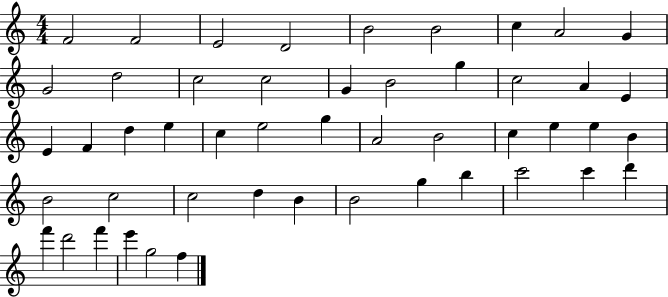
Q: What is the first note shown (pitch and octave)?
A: F4